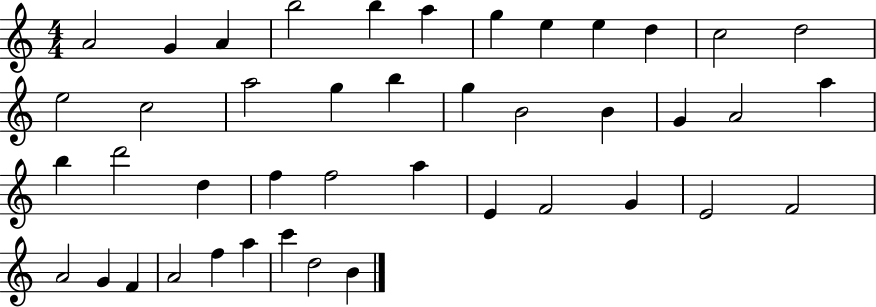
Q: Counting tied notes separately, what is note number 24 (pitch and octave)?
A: B5